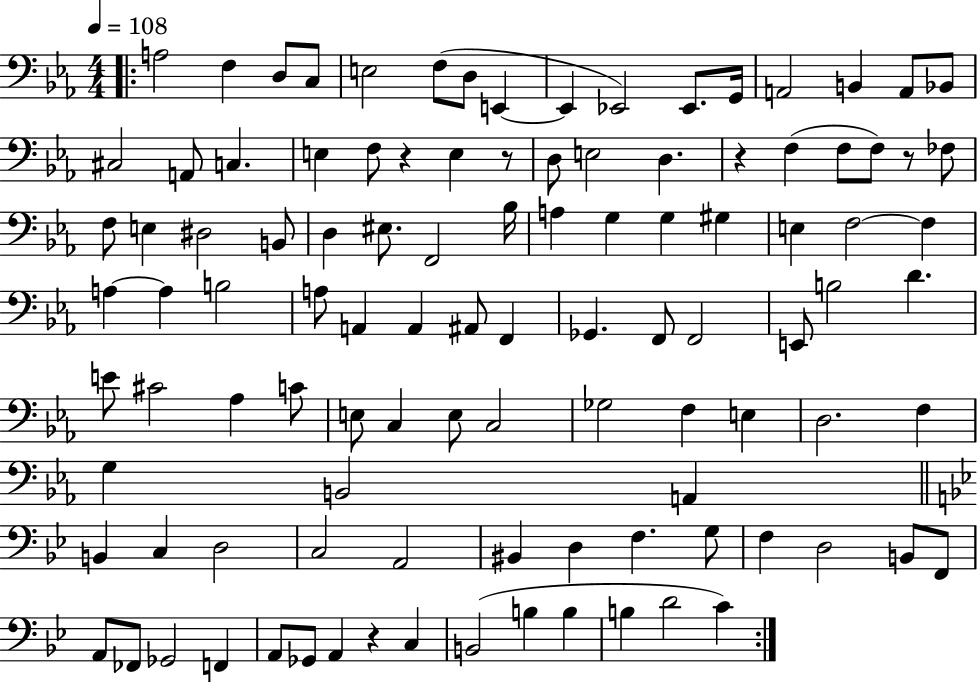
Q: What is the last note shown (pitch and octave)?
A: C4